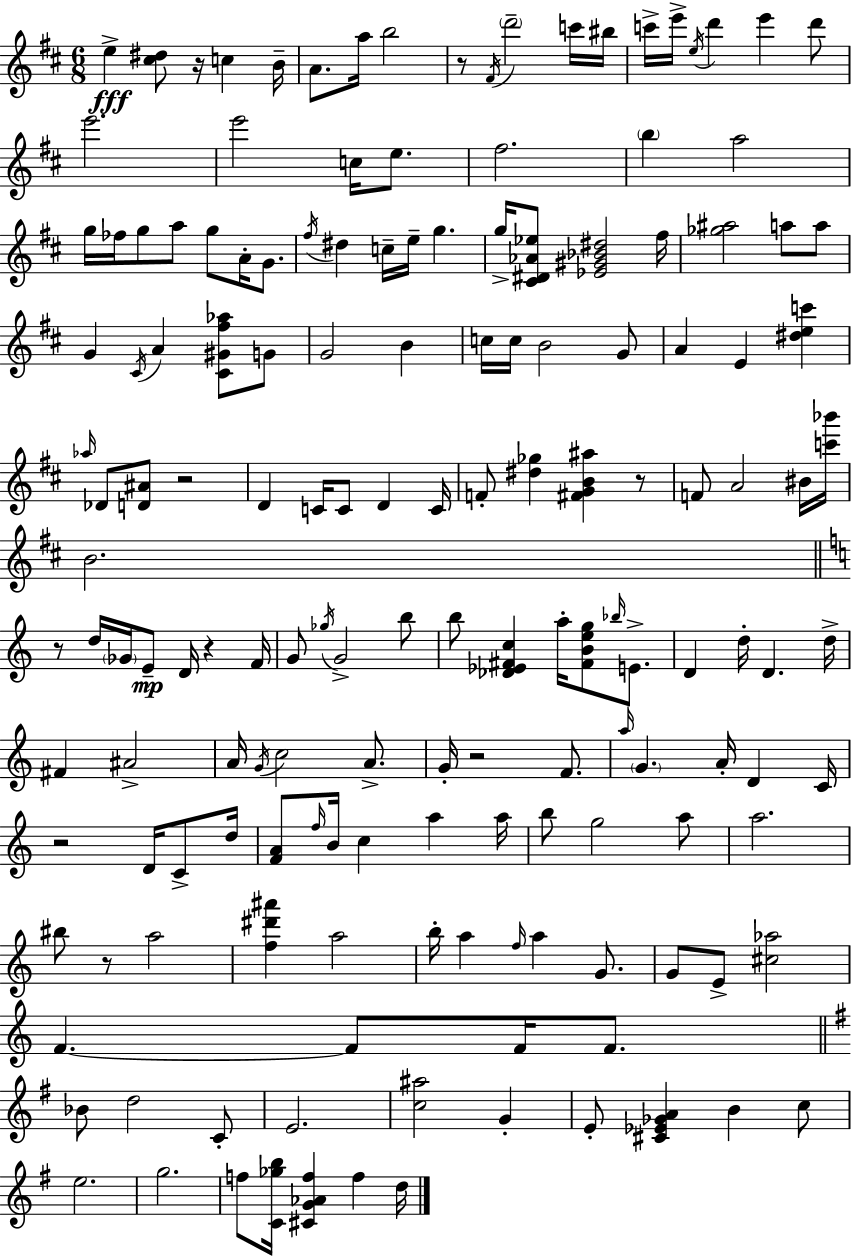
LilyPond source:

{
  \clef treble
  \numericTimeSignature
  \time 6/8
  \key d \major
  e''4->\fff <cis'' dis''>8 r16 c''4 b'16-- | a'8. a''16 b''2 | r8 \acciaccatura { fis'16 } \parenthesize d'''2-- c'''16 bis''16 | c'''16-> e'''16-> \acciaccatura { e''16 } d'''4 e'''4 d'''8 | \break e'''2. | e'''2 c''16 e''8. | fis''2. | \parenthesize b''4 a''2 | \break g''16 fes''16 g''8 a''8 g''8 a'16-. g'8. | \acciaccatura { fis''16 } dis''4 c''16-- e''16-- g''4. | g''16-> <cis' dis' aes' ees''>8 <ees' gis' bes' dis''>2 fis''16 | <ges'' ais''>2 a''8 a''8 | \break g'4 \acciaccatura { cis'16 } a'4 <cis' gis' fis'' aes''>8 g'8 | g'2 b'4 | c''16 c''16 b'2 g'8 | a'4 e'4 <dis'' e'' c'''>4 | \break \grace { aes''16 } des'8 <d' ais'>8 r2 | d'4 c'16 c'8 d'4 c'16 | f'8-. <dis'' ges''>4 <fis' g' b' ais''>4 r8 | f'8 a'2 bis'16 <c''' bes'''>16 | \break b'2. | \bar "||" \break \key a \minor r8 d''16 \parenthesize ges'16 e'8--\mp d'16 r4 f'16 | g'8 \acciaccatura { ges''16 } g'2-> b''8 | b''8 <des' ees' fis' c''>4 a''16-. <fis' b' e'' g''>8 \grace { bes''16 } e'8.-> | d'4 d''16-. d'4. d''16-> | \break fis'4 ais'2-> | a'16 \acciaccatura { g'16 } c''2 a'8.-> | g'16-. r2 f'8. | \grace { a''16 } \parenthesize g'4. a'16-. d'4 c'16 | \break r2 d'16 c'8-> d''16 | <f' a'>8 \grace { f''16 } b'16 c''4 a''4 a''16 | b''8 g''2 a''8 | a''2. | \break bis''8 r8 a''2 | <f'' dis''' ais'''>4 a''2 | b''16-. a''4 \grace { f''16 } a''4 g'8. | g'8 e'8-> <cis'' aes''>2 | \break f'4.~ f'8 f'16 f'8. | \bar "||" \break \key g \major bes'8 d''2 c'8-. | e'2. | <c'' ais''>2 g'4-. | e'8-. <cis' ees' ges' a'>4 b'4 c''8 | \break e''2. | g''2. | f''8 <c' ges'' b''>16 <cis' g' aes' f''>4 f''4 d''16 | \bar "|."
}